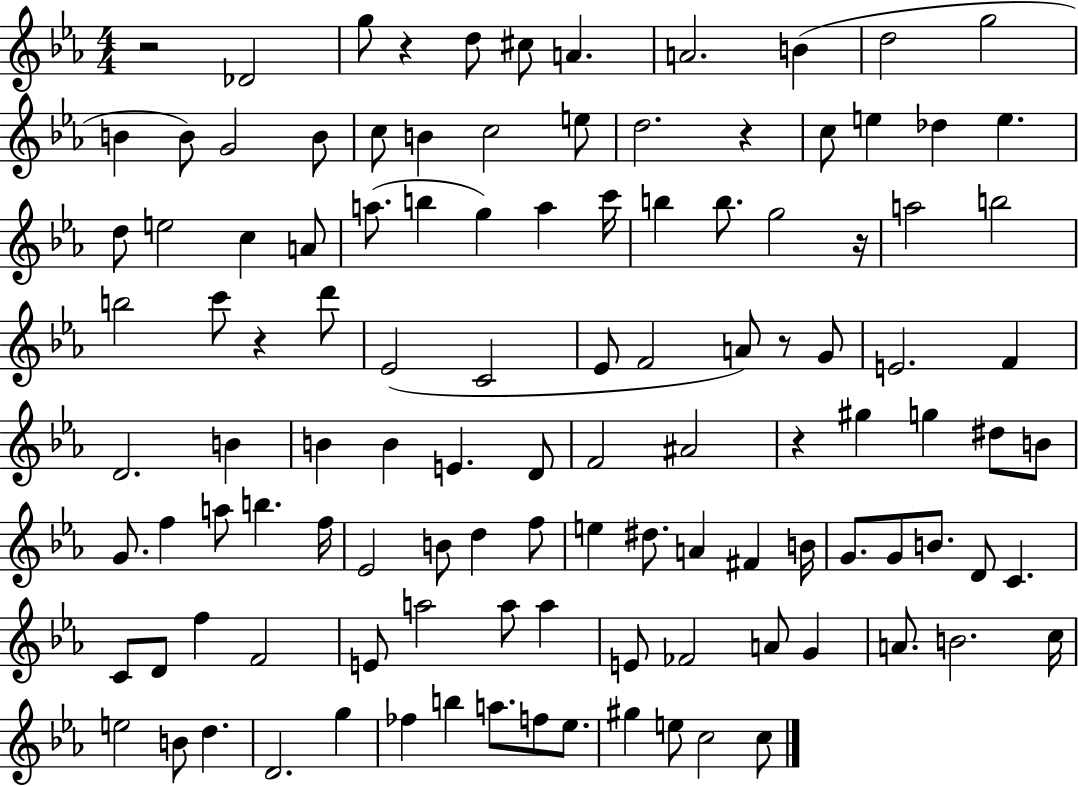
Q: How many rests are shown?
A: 7